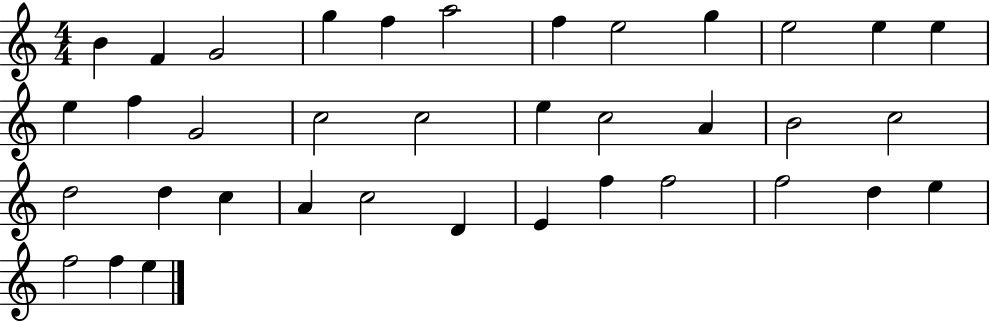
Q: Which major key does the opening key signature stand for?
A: C major